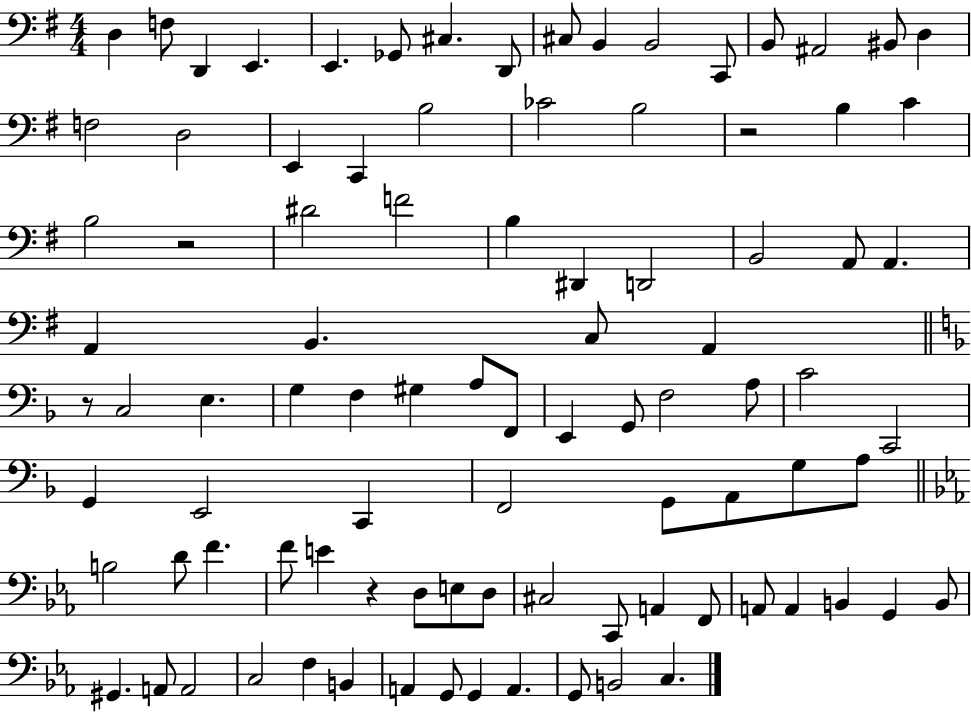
X:1
T:
M:4/4
L:1/8
K:G clef=bass
D,2 =F, D,,2 E,,3 | E,,3 _G,, ^C,3 D,, | ^C, B,,2 B,,4 =C,, | B,, ^A,,4 ^B,, D,2 |
=F,4 D,4 | E,,2 C,,2 B,4 | _C4 B,4 | z4 B,2 C2 |
B,4 z4 | ^D4 =F4 | B,2 ^D,,2 =D,,4 | B,,4 A,, A,,3 |
A,,2 B,,3 C, A,,2 ||
K:F clef=bass
z C,4 E,3 | G,2 F,2 ^G,2 A, F,, | E,,2 G,, F,4 A, | C4 C,,4 |
G,,2 E,,4 C,,2 | F,,4 G,, A,, G, A, ||
K:Eb clef=bass
=B,4 D F3 | F =E2 z2 D, =E, D, | ^C,4 =C,, =A,,2 F,, | =A,, =A,,2 =B,,2 G,,2 =B,, |
^G,,3 =A,, =A,,4 | C,4 F,2 =B,,2 | =A,,2 G,, G,,2 =A,,3 | G,, =B,,4 C,3 |]